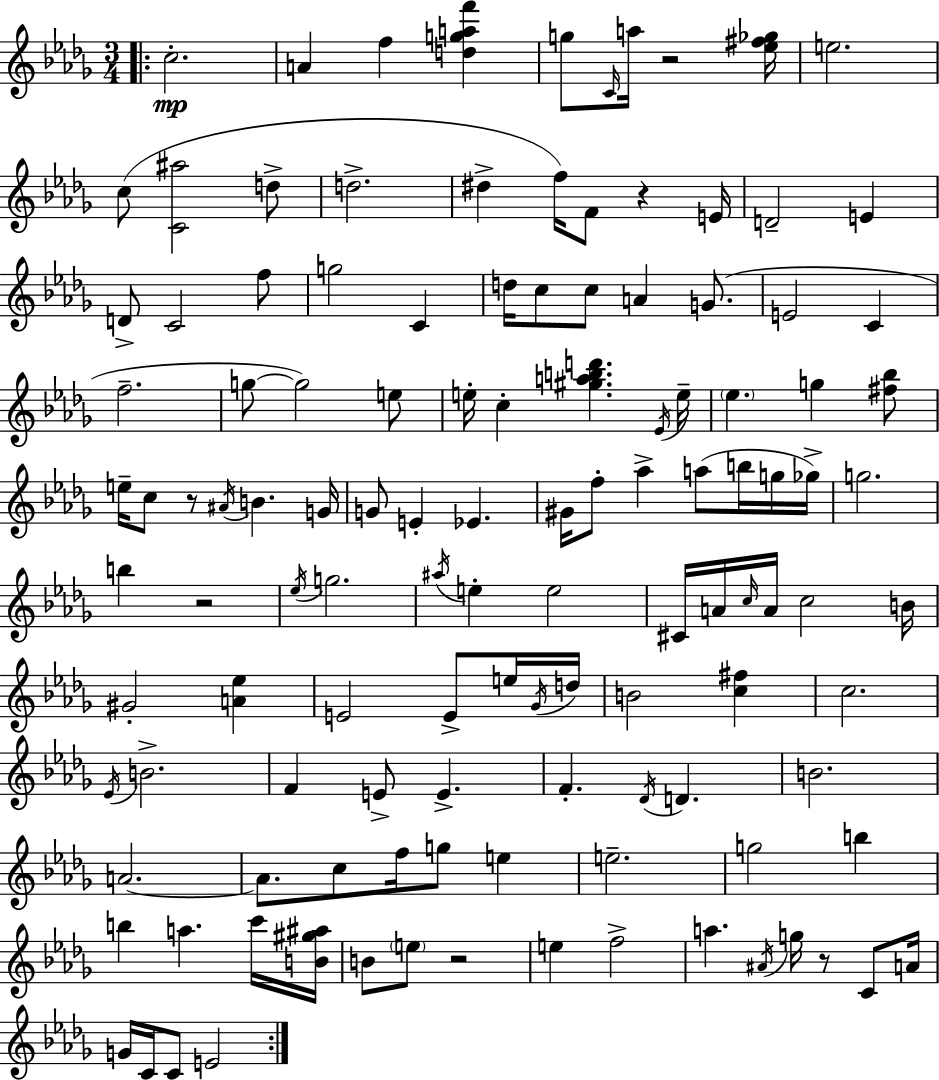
X:1
T:
M:3/4
L:1/8
K:Bbm
|: !mp!.c6 | =A2 f2 [=d=g=af']2 | =g {C/2} =a/2 z4 [e^f_g]/2 | =e6 |
(c [C^a]4 !accent!=d | !accent!=d6 | !accent!^d2 f/2) F z2 =E/2 | !tenuto!=D4 =E2 |
!accent!=D C4 f | =g4 C2 | =d/2 c c =A2 (=G3/2 | =E4 C2 |
!tenuto!f6 | =g- =g4) =e | .=e/2 .c2 [^g=a=b=d']3 {/_E/2} !tenuto!=e/2 | e3 =g2 [^fb] |
!tenuto!=e/2 c z {/^A/2} =B3 =G/2 | =G .=E2 _E3 | ^G/2 .f !accent!a2 (=a =b/2 =g/2 !accent!_g/2) | =g6 |
=b2 z4 | {/e/2} =g6 | {/^a/2} .=e2 =e4 | ^C/2 =A/2 {=c/2} =A/2 =c4 =B/2 |
.^G4 [=Ae]2 | =E4 !accent!=E =e/2 {/G/2} =d/2 | =B4 [c^f]2 | c6 |
{/E/2} !accent!=B6 | F2 !accent!=E !accent!=E3 | .F3 {/D/2} =D3 | =B6 |
=A6- | =A3/2 c f/2 =g =e2 | !tenuto!=e6 | =g4 =b2 |
=b2 =a3 c'/2 [=B^g^a]/2 | =B =e z4 | =e2 !accent!f4 | =a3 {/^A/2} =g/2 z C =A/2 |
=G/2 C/2 C =E4 :|